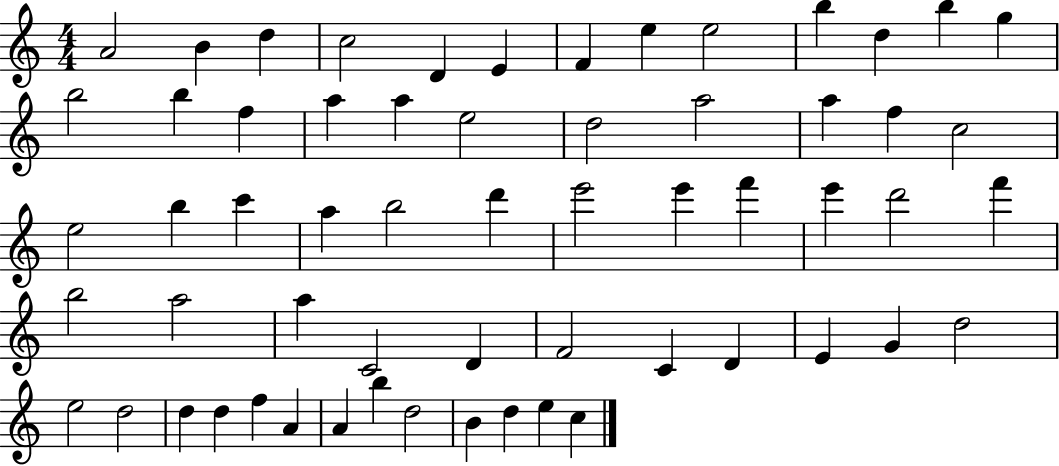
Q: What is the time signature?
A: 4/4